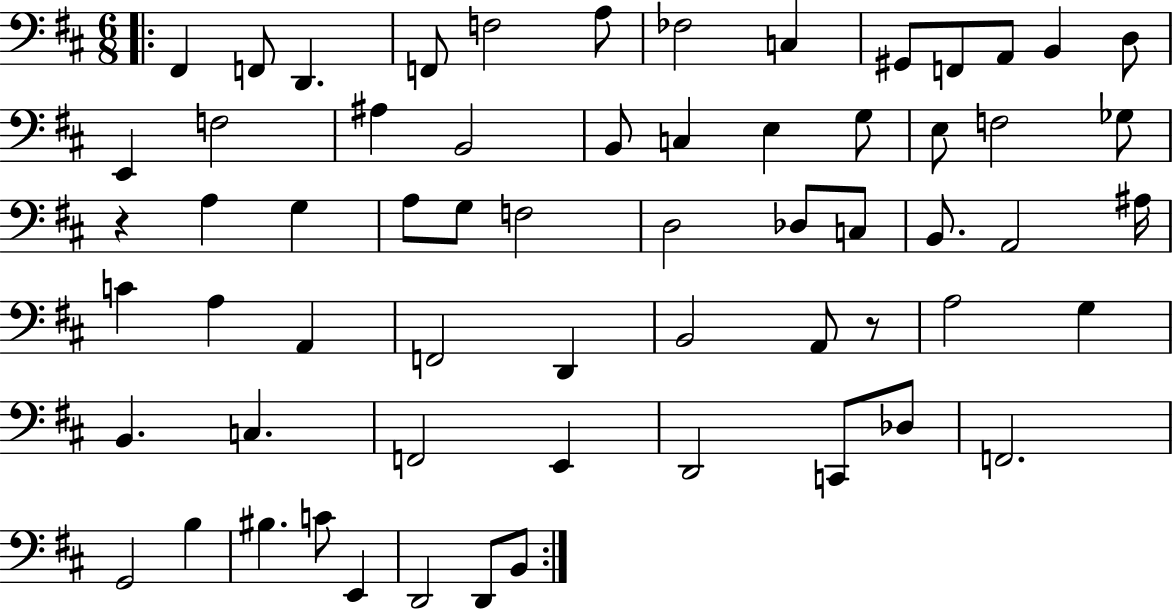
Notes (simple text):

F#2/q F2/e D2/q. F2/e F3/h A3/e Fb3/h C3/q G#2/e F2/e A2/e B2/q D3/e E2/q F3/h A#3/q B2/h B2/e C3/q E3/q G3/e E3/e F3/h Gb3/e R/q A3/q G3/q A3/e G3/e F3/h D3/h Db3/e C3/e B2/e. A2/h A#3/s C4/q A3/q A2/q F2/h D2/q B2/h A2/e R/e A3/h G3/q B2/q. C3/q. F2/h E2/q D2/h C2/e Db3/e F2/h. G2/h B3/q B#3/q. C4/e E2/q D2/h D2/e B2/e